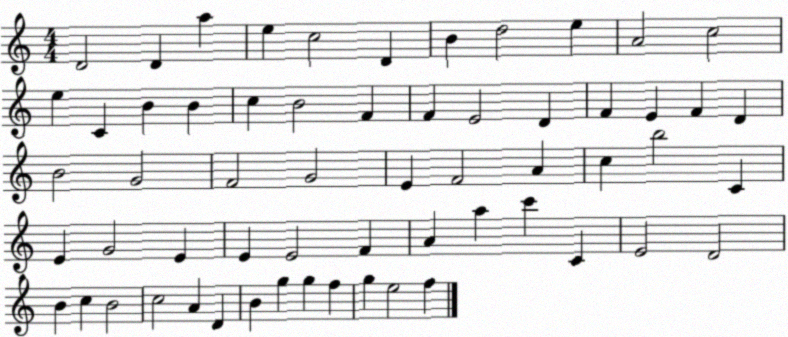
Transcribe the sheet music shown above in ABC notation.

X:1
T:
M:4/4
L:1/8
K:C
D4 D2 a2 | e2 c4 D2 | B2 d4 e2 | A4 c4 |
e2 C2 B2 B2 | c2 B4 F2 | F2 E4 D2 | F2 E2 F2 D2 |
B4 G4 | F4 G4 | E2 F4 A2 | c2 b4 C2 |
E2 G4 E2 | E2 E4 F2 | A2 a2 c'2 C2 | E4 D4 |
B2 c2 B4 | c4 A2 D2 | B2 g2 g2 f2 | g2 e4 f2 |]